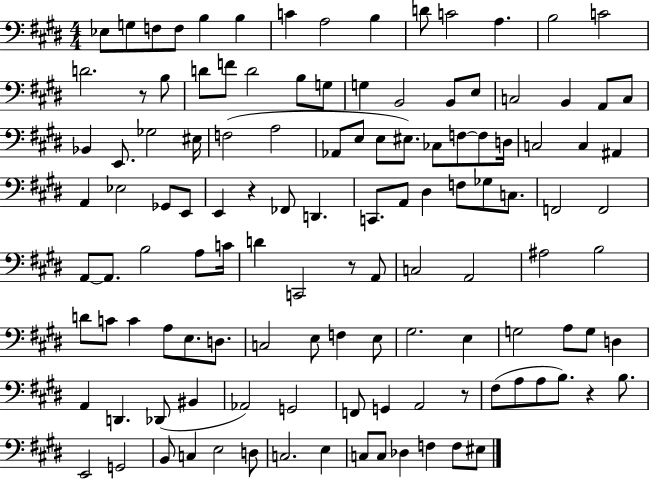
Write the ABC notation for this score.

X:1
T:
M:4/4
L:1/8
K:E clef=bass
_E, =G, =F, =F, B,2 B,2 | =C2 A,4 B,2 | =D =C4 A,3 | B,4 =C4 |
=D6 z B, | =D =F =D4 B, =G, | =G,2 B,,4 B,, E, | =C,4 B,,2 A,, =C, |
_B,,2 E,,3/2 _G,4 ^E,/2 | (=F,4 A,4 | _A,, E, E, ^E,3/2) _C, =F,- =F, =D,/2 | =C,4 =C,2 ^A,,2 |
A,,2 _E,4 _G,, =E,, | E,,2 z2 _F,, =D,,3 | =C,,3/2 A,, D,2 =F, _G, =C,3/2 | =F,,4 =F,,4 |
A,,- A,,3/2 B,4 A, =C/2 | =D2 =C,,4 z A,, | =C,4 A,,4 | ^A,4 B,4 |
=D =C =C2 A, E,3/2 =D,3/2 | =C,4 E, =F,2 E, | G,6 E,2 | =G,4 A, =G, =D,2 |
A,,2 =D,,3 (_D,, ^B,,2 | _A,,4) =G,,4 | =F,, =G,,2 A,,4 z | (F, A, A, B,3/2) z2 B,3/2 |
E,,4 =G,,4 | B,, =C,2 E,4 =D, | =C,6 E,2 | =C, =C, _D,2 =F,2 =F, ^E, |]